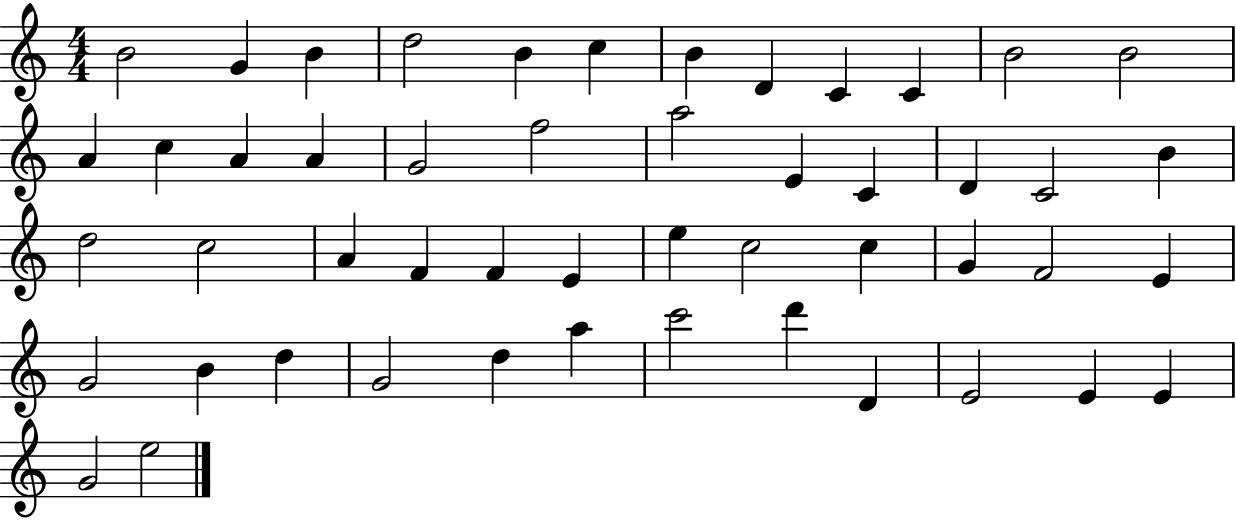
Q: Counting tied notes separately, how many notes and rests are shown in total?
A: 50